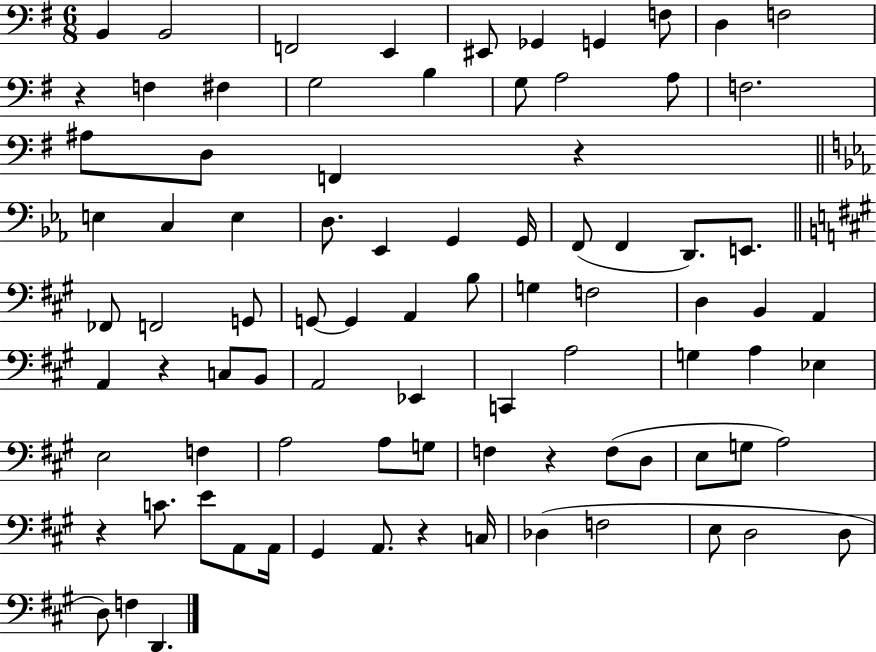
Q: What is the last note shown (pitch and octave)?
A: D2